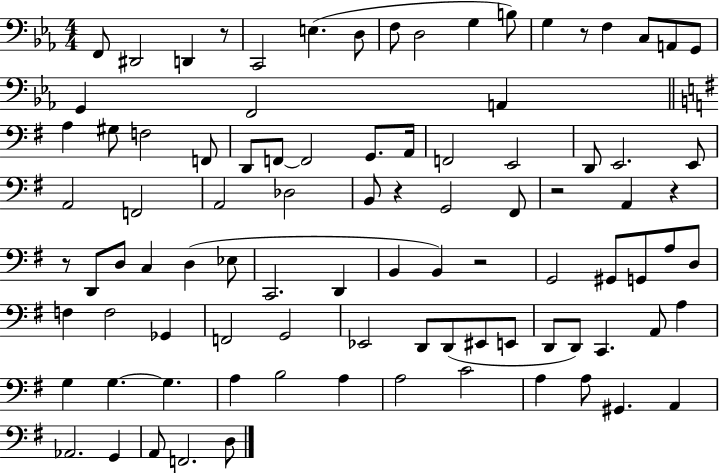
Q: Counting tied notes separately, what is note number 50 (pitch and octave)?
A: G2